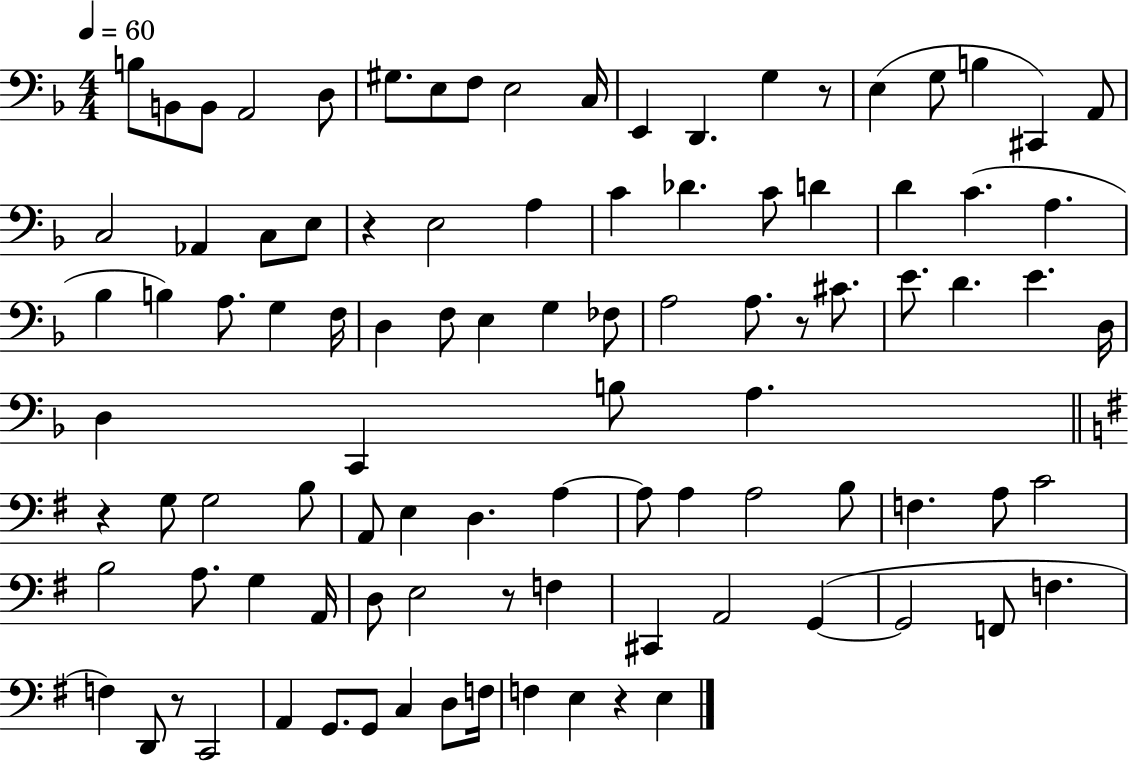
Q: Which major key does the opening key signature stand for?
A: F major